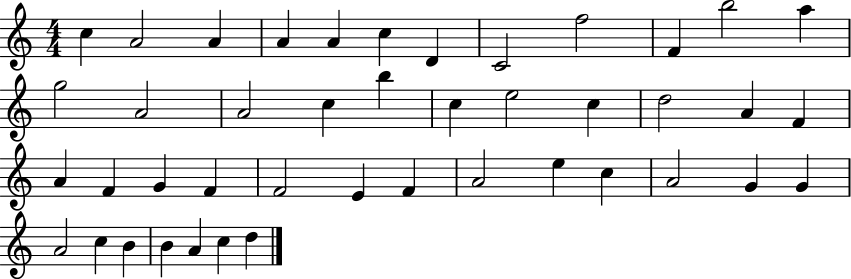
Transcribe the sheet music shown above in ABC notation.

X:1
T:
M:4/4
L:1/8
K:C
c2 A4 A2 | A2 A2 c2 D2 | C4 f4 | F2 b4 a2 |
g4 A4 | A4 c2 b2 | c2 e4 c2 | d4 A2 F2 |
A2 F2 G2 F2 | F4 E2 F2 | A4 e2 c2 | A4 G2 G2 |
A4 c2 B2 | B2 A2 c2 d2 |]